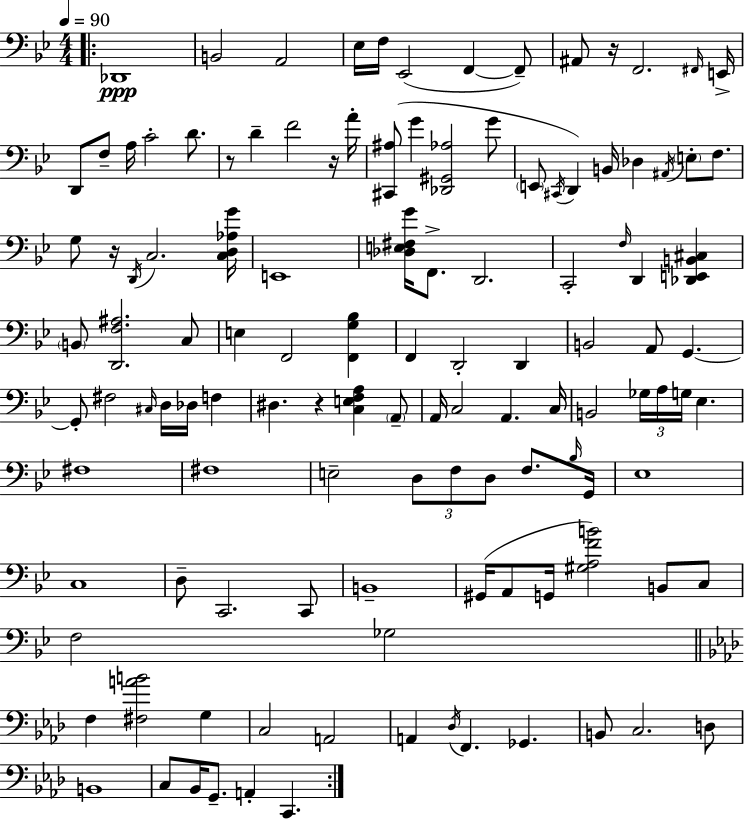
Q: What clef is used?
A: bass